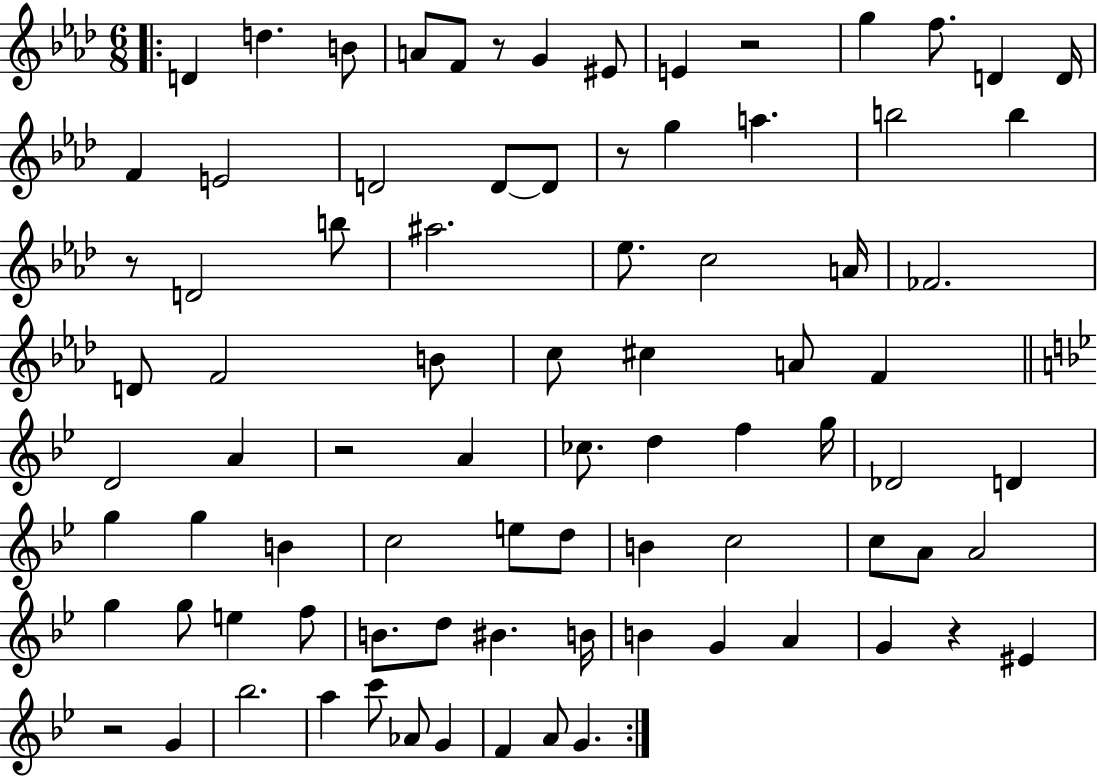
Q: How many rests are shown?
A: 7